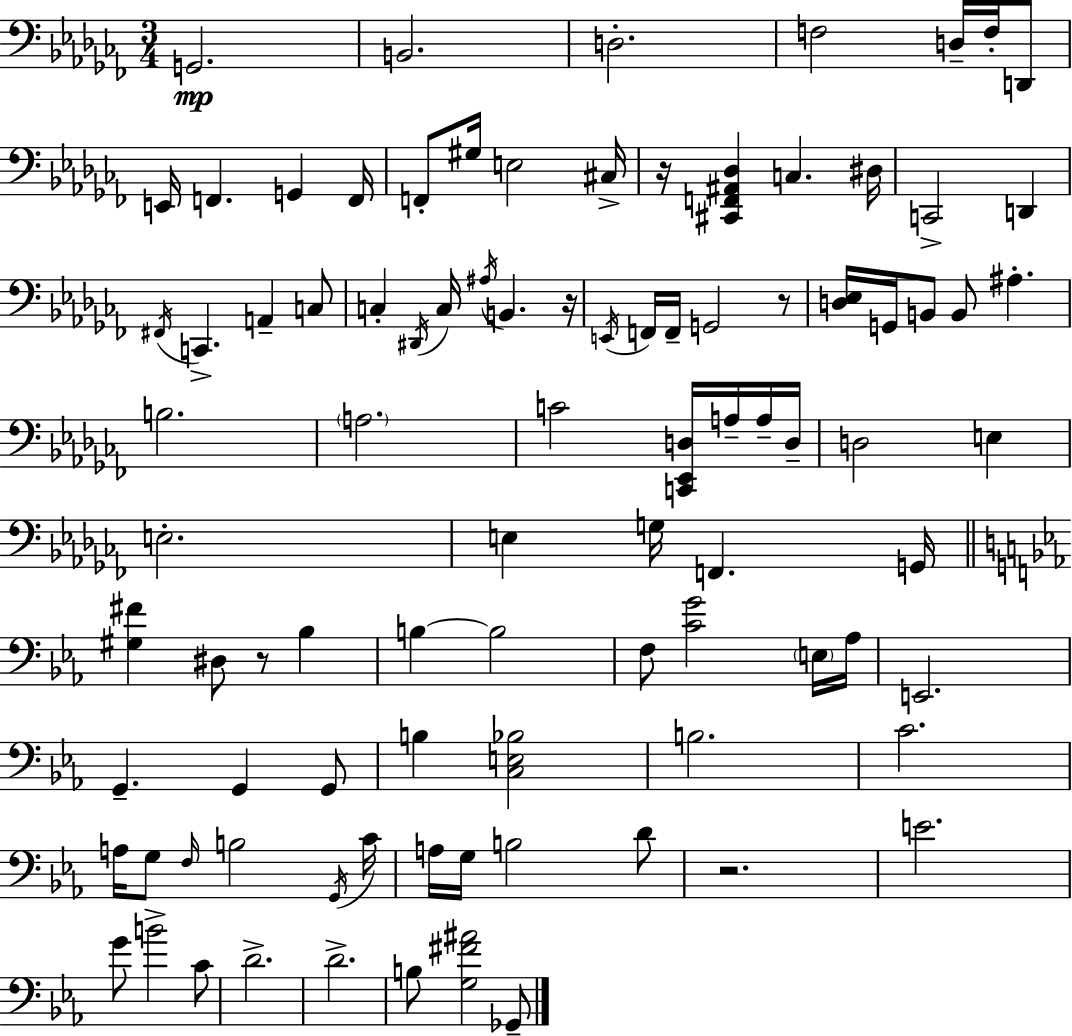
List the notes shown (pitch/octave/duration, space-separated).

G2/h. B2/h. D3/h. F3/h D3/s F3/s D2/e E2/s F2/q. G2/q F2/s F2/e G#3/s E3/h C#3/s R/s [C#2,F2,A#2,Db3]/q C3/q. D#3/s C2/h D2/q {F#2/s} C2/q. A2/q C3/e C3/q {D#2/s} C3/s {A#3/s} B2/q. R/s {E2/s} F2/s F2/s G2/h R/e [D3,Eb3]/s G2/s B2/e B2/e A#3/q. B3/h. A3/h. C4/h [C2,Eb2,D3]/s A3/s A3/s D3/s D3/h E3/q E3/h. E3/q G3/s F2/q. G2/s [G#3,F#4]/q D#3/e R/e Bb3/q B3/q B3/h F3/e [C4,G4]/h E3/s Ab3/s E2/h. G2/q. G2/q G2/e B3/q [C3,E3,Bb3]/h B3/h. C4/h. A3/s G3/e {F3/s} B3/h {G2/s} C4/s A3/s G3/s B3/h D4/e R/h. E4/h. G4/e B4/h C4/e D4/h. D4/h. B3/e [G3,F#4,A#4]/h Gb2/e